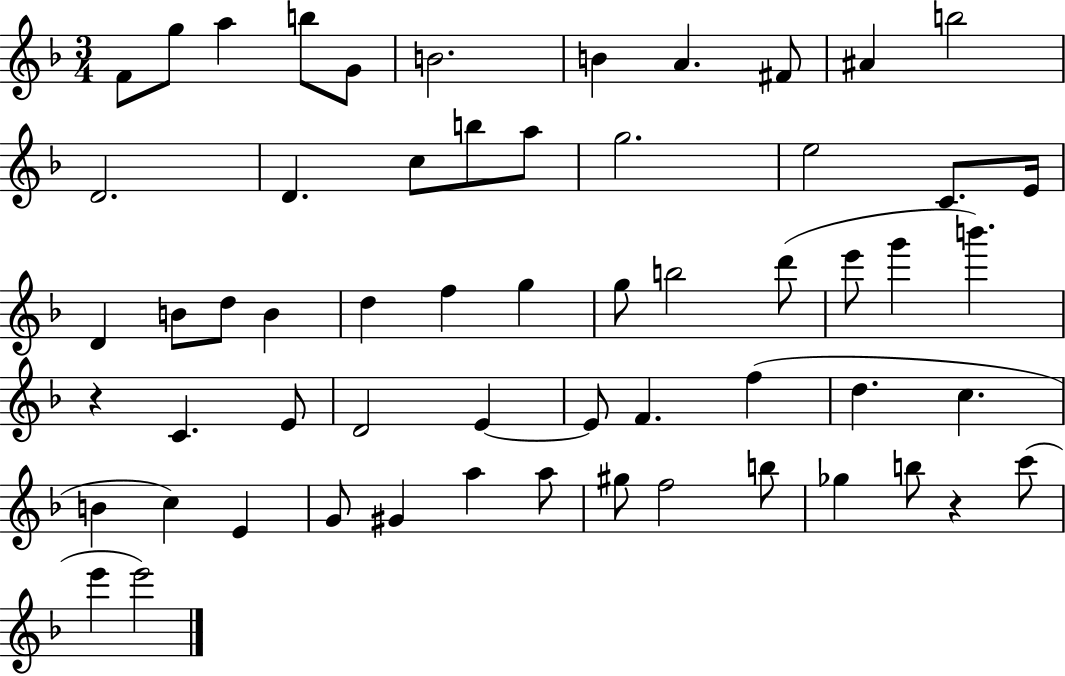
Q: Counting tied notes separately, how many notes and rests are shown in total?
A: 59